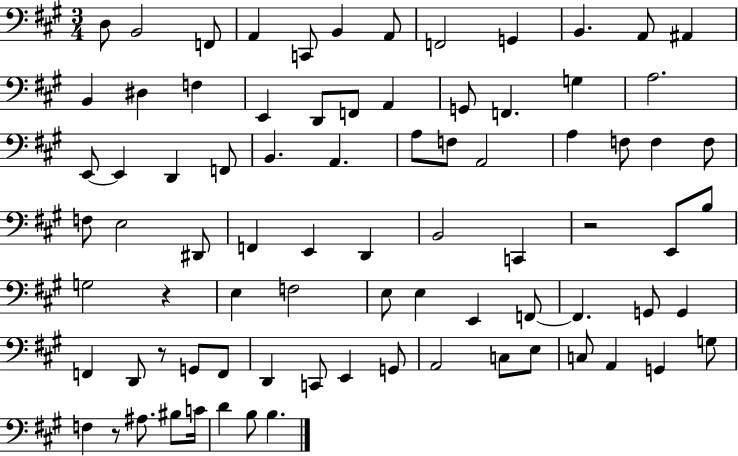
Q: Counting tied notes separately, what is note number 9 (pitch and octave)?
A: G2